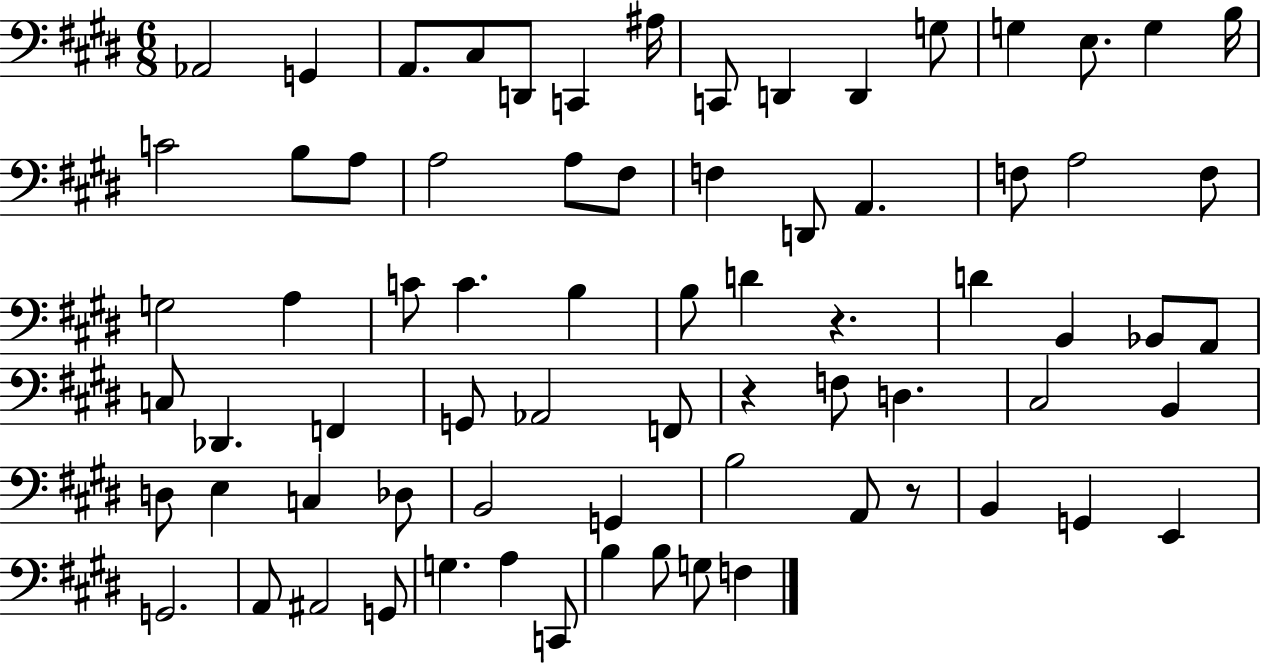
Ab2/h G2/q A2/e. C#3/e D2/e C2/q A#3/s C2/e D2/q D2/q G3/e G3/q E3/e. G3/q B3/s C4/h B3/e A3/e A3/h A3/e F#3/e F3/q D2/e A2/q. F3/e A3/h F3/e G3/h A3/q C4/e C4/q. B3/q B3/e D4/q R/q. D4/q B2/q Bb2/e A2/e C3/e Db2/q. F2/q G2/e Ab2/h F2/e R/q F3/e D3/q. C#3/h B2/q D3/e E3/q C3/q Db3/e B2/h G2/q B3/h A2/e R/e B2/q G2/q E2/q G2/h. A2/e A#2/h G2/e G3/q. A3/q C2/e B3/q B3/e G3/e F3/q